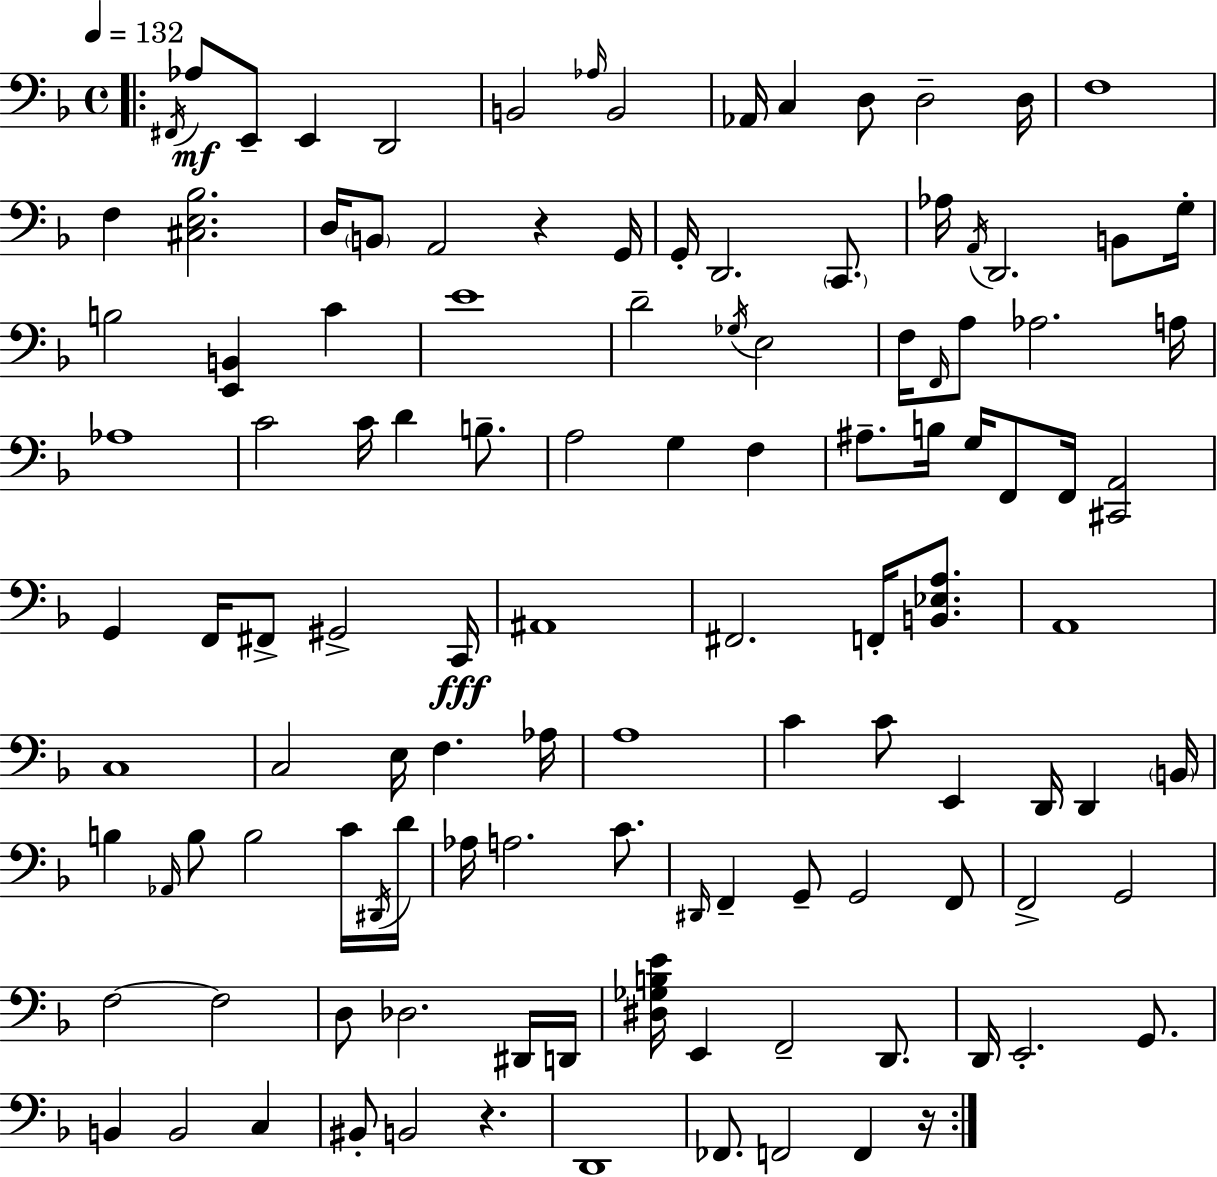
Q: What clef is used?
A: bass